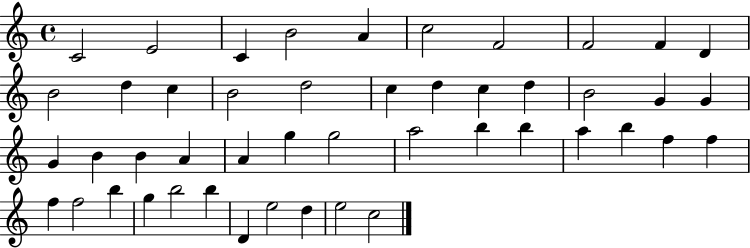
X:1
T:
M:C
L:1/8
K:C
C4 E4 | C2 B4 A2 | c4 F4 | F4 F2 D2 |
B4 d2 c2 | B4 d4 | c2 d2 c2 d2 | B4 G2 G2 |
G2 B2 B2 A2 | A2 g2 g4 | a4 b2 b2 | a2 b2 f2 f2 |
f2 f4 b2 | g2 b4 b2 | D2 e4 d2 | e4 c4 |]